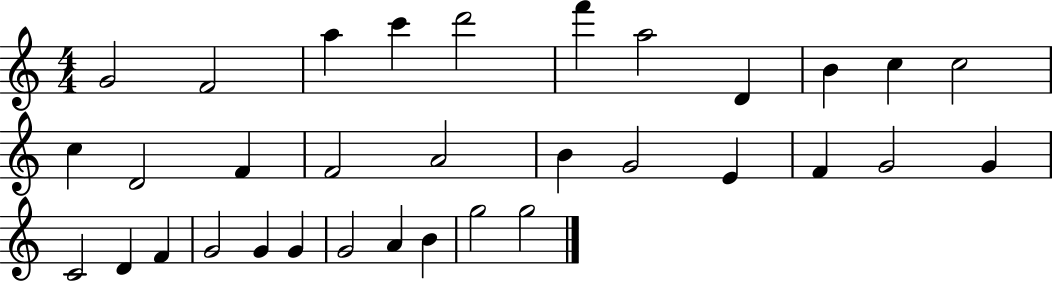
X:1
T:
M:4/4
L:1/8
K:C
G4 F4 | a2 c'2 d'4 | f'2 a4 D2 | B2 c2 c4 |
c2 D4 F2 | F4 A4 | B2 G4 E2 | F2 G4 G2 |
C4 D2 F2 | G4 G2 G2 | G4 A2 B2 | g4 g4 |]